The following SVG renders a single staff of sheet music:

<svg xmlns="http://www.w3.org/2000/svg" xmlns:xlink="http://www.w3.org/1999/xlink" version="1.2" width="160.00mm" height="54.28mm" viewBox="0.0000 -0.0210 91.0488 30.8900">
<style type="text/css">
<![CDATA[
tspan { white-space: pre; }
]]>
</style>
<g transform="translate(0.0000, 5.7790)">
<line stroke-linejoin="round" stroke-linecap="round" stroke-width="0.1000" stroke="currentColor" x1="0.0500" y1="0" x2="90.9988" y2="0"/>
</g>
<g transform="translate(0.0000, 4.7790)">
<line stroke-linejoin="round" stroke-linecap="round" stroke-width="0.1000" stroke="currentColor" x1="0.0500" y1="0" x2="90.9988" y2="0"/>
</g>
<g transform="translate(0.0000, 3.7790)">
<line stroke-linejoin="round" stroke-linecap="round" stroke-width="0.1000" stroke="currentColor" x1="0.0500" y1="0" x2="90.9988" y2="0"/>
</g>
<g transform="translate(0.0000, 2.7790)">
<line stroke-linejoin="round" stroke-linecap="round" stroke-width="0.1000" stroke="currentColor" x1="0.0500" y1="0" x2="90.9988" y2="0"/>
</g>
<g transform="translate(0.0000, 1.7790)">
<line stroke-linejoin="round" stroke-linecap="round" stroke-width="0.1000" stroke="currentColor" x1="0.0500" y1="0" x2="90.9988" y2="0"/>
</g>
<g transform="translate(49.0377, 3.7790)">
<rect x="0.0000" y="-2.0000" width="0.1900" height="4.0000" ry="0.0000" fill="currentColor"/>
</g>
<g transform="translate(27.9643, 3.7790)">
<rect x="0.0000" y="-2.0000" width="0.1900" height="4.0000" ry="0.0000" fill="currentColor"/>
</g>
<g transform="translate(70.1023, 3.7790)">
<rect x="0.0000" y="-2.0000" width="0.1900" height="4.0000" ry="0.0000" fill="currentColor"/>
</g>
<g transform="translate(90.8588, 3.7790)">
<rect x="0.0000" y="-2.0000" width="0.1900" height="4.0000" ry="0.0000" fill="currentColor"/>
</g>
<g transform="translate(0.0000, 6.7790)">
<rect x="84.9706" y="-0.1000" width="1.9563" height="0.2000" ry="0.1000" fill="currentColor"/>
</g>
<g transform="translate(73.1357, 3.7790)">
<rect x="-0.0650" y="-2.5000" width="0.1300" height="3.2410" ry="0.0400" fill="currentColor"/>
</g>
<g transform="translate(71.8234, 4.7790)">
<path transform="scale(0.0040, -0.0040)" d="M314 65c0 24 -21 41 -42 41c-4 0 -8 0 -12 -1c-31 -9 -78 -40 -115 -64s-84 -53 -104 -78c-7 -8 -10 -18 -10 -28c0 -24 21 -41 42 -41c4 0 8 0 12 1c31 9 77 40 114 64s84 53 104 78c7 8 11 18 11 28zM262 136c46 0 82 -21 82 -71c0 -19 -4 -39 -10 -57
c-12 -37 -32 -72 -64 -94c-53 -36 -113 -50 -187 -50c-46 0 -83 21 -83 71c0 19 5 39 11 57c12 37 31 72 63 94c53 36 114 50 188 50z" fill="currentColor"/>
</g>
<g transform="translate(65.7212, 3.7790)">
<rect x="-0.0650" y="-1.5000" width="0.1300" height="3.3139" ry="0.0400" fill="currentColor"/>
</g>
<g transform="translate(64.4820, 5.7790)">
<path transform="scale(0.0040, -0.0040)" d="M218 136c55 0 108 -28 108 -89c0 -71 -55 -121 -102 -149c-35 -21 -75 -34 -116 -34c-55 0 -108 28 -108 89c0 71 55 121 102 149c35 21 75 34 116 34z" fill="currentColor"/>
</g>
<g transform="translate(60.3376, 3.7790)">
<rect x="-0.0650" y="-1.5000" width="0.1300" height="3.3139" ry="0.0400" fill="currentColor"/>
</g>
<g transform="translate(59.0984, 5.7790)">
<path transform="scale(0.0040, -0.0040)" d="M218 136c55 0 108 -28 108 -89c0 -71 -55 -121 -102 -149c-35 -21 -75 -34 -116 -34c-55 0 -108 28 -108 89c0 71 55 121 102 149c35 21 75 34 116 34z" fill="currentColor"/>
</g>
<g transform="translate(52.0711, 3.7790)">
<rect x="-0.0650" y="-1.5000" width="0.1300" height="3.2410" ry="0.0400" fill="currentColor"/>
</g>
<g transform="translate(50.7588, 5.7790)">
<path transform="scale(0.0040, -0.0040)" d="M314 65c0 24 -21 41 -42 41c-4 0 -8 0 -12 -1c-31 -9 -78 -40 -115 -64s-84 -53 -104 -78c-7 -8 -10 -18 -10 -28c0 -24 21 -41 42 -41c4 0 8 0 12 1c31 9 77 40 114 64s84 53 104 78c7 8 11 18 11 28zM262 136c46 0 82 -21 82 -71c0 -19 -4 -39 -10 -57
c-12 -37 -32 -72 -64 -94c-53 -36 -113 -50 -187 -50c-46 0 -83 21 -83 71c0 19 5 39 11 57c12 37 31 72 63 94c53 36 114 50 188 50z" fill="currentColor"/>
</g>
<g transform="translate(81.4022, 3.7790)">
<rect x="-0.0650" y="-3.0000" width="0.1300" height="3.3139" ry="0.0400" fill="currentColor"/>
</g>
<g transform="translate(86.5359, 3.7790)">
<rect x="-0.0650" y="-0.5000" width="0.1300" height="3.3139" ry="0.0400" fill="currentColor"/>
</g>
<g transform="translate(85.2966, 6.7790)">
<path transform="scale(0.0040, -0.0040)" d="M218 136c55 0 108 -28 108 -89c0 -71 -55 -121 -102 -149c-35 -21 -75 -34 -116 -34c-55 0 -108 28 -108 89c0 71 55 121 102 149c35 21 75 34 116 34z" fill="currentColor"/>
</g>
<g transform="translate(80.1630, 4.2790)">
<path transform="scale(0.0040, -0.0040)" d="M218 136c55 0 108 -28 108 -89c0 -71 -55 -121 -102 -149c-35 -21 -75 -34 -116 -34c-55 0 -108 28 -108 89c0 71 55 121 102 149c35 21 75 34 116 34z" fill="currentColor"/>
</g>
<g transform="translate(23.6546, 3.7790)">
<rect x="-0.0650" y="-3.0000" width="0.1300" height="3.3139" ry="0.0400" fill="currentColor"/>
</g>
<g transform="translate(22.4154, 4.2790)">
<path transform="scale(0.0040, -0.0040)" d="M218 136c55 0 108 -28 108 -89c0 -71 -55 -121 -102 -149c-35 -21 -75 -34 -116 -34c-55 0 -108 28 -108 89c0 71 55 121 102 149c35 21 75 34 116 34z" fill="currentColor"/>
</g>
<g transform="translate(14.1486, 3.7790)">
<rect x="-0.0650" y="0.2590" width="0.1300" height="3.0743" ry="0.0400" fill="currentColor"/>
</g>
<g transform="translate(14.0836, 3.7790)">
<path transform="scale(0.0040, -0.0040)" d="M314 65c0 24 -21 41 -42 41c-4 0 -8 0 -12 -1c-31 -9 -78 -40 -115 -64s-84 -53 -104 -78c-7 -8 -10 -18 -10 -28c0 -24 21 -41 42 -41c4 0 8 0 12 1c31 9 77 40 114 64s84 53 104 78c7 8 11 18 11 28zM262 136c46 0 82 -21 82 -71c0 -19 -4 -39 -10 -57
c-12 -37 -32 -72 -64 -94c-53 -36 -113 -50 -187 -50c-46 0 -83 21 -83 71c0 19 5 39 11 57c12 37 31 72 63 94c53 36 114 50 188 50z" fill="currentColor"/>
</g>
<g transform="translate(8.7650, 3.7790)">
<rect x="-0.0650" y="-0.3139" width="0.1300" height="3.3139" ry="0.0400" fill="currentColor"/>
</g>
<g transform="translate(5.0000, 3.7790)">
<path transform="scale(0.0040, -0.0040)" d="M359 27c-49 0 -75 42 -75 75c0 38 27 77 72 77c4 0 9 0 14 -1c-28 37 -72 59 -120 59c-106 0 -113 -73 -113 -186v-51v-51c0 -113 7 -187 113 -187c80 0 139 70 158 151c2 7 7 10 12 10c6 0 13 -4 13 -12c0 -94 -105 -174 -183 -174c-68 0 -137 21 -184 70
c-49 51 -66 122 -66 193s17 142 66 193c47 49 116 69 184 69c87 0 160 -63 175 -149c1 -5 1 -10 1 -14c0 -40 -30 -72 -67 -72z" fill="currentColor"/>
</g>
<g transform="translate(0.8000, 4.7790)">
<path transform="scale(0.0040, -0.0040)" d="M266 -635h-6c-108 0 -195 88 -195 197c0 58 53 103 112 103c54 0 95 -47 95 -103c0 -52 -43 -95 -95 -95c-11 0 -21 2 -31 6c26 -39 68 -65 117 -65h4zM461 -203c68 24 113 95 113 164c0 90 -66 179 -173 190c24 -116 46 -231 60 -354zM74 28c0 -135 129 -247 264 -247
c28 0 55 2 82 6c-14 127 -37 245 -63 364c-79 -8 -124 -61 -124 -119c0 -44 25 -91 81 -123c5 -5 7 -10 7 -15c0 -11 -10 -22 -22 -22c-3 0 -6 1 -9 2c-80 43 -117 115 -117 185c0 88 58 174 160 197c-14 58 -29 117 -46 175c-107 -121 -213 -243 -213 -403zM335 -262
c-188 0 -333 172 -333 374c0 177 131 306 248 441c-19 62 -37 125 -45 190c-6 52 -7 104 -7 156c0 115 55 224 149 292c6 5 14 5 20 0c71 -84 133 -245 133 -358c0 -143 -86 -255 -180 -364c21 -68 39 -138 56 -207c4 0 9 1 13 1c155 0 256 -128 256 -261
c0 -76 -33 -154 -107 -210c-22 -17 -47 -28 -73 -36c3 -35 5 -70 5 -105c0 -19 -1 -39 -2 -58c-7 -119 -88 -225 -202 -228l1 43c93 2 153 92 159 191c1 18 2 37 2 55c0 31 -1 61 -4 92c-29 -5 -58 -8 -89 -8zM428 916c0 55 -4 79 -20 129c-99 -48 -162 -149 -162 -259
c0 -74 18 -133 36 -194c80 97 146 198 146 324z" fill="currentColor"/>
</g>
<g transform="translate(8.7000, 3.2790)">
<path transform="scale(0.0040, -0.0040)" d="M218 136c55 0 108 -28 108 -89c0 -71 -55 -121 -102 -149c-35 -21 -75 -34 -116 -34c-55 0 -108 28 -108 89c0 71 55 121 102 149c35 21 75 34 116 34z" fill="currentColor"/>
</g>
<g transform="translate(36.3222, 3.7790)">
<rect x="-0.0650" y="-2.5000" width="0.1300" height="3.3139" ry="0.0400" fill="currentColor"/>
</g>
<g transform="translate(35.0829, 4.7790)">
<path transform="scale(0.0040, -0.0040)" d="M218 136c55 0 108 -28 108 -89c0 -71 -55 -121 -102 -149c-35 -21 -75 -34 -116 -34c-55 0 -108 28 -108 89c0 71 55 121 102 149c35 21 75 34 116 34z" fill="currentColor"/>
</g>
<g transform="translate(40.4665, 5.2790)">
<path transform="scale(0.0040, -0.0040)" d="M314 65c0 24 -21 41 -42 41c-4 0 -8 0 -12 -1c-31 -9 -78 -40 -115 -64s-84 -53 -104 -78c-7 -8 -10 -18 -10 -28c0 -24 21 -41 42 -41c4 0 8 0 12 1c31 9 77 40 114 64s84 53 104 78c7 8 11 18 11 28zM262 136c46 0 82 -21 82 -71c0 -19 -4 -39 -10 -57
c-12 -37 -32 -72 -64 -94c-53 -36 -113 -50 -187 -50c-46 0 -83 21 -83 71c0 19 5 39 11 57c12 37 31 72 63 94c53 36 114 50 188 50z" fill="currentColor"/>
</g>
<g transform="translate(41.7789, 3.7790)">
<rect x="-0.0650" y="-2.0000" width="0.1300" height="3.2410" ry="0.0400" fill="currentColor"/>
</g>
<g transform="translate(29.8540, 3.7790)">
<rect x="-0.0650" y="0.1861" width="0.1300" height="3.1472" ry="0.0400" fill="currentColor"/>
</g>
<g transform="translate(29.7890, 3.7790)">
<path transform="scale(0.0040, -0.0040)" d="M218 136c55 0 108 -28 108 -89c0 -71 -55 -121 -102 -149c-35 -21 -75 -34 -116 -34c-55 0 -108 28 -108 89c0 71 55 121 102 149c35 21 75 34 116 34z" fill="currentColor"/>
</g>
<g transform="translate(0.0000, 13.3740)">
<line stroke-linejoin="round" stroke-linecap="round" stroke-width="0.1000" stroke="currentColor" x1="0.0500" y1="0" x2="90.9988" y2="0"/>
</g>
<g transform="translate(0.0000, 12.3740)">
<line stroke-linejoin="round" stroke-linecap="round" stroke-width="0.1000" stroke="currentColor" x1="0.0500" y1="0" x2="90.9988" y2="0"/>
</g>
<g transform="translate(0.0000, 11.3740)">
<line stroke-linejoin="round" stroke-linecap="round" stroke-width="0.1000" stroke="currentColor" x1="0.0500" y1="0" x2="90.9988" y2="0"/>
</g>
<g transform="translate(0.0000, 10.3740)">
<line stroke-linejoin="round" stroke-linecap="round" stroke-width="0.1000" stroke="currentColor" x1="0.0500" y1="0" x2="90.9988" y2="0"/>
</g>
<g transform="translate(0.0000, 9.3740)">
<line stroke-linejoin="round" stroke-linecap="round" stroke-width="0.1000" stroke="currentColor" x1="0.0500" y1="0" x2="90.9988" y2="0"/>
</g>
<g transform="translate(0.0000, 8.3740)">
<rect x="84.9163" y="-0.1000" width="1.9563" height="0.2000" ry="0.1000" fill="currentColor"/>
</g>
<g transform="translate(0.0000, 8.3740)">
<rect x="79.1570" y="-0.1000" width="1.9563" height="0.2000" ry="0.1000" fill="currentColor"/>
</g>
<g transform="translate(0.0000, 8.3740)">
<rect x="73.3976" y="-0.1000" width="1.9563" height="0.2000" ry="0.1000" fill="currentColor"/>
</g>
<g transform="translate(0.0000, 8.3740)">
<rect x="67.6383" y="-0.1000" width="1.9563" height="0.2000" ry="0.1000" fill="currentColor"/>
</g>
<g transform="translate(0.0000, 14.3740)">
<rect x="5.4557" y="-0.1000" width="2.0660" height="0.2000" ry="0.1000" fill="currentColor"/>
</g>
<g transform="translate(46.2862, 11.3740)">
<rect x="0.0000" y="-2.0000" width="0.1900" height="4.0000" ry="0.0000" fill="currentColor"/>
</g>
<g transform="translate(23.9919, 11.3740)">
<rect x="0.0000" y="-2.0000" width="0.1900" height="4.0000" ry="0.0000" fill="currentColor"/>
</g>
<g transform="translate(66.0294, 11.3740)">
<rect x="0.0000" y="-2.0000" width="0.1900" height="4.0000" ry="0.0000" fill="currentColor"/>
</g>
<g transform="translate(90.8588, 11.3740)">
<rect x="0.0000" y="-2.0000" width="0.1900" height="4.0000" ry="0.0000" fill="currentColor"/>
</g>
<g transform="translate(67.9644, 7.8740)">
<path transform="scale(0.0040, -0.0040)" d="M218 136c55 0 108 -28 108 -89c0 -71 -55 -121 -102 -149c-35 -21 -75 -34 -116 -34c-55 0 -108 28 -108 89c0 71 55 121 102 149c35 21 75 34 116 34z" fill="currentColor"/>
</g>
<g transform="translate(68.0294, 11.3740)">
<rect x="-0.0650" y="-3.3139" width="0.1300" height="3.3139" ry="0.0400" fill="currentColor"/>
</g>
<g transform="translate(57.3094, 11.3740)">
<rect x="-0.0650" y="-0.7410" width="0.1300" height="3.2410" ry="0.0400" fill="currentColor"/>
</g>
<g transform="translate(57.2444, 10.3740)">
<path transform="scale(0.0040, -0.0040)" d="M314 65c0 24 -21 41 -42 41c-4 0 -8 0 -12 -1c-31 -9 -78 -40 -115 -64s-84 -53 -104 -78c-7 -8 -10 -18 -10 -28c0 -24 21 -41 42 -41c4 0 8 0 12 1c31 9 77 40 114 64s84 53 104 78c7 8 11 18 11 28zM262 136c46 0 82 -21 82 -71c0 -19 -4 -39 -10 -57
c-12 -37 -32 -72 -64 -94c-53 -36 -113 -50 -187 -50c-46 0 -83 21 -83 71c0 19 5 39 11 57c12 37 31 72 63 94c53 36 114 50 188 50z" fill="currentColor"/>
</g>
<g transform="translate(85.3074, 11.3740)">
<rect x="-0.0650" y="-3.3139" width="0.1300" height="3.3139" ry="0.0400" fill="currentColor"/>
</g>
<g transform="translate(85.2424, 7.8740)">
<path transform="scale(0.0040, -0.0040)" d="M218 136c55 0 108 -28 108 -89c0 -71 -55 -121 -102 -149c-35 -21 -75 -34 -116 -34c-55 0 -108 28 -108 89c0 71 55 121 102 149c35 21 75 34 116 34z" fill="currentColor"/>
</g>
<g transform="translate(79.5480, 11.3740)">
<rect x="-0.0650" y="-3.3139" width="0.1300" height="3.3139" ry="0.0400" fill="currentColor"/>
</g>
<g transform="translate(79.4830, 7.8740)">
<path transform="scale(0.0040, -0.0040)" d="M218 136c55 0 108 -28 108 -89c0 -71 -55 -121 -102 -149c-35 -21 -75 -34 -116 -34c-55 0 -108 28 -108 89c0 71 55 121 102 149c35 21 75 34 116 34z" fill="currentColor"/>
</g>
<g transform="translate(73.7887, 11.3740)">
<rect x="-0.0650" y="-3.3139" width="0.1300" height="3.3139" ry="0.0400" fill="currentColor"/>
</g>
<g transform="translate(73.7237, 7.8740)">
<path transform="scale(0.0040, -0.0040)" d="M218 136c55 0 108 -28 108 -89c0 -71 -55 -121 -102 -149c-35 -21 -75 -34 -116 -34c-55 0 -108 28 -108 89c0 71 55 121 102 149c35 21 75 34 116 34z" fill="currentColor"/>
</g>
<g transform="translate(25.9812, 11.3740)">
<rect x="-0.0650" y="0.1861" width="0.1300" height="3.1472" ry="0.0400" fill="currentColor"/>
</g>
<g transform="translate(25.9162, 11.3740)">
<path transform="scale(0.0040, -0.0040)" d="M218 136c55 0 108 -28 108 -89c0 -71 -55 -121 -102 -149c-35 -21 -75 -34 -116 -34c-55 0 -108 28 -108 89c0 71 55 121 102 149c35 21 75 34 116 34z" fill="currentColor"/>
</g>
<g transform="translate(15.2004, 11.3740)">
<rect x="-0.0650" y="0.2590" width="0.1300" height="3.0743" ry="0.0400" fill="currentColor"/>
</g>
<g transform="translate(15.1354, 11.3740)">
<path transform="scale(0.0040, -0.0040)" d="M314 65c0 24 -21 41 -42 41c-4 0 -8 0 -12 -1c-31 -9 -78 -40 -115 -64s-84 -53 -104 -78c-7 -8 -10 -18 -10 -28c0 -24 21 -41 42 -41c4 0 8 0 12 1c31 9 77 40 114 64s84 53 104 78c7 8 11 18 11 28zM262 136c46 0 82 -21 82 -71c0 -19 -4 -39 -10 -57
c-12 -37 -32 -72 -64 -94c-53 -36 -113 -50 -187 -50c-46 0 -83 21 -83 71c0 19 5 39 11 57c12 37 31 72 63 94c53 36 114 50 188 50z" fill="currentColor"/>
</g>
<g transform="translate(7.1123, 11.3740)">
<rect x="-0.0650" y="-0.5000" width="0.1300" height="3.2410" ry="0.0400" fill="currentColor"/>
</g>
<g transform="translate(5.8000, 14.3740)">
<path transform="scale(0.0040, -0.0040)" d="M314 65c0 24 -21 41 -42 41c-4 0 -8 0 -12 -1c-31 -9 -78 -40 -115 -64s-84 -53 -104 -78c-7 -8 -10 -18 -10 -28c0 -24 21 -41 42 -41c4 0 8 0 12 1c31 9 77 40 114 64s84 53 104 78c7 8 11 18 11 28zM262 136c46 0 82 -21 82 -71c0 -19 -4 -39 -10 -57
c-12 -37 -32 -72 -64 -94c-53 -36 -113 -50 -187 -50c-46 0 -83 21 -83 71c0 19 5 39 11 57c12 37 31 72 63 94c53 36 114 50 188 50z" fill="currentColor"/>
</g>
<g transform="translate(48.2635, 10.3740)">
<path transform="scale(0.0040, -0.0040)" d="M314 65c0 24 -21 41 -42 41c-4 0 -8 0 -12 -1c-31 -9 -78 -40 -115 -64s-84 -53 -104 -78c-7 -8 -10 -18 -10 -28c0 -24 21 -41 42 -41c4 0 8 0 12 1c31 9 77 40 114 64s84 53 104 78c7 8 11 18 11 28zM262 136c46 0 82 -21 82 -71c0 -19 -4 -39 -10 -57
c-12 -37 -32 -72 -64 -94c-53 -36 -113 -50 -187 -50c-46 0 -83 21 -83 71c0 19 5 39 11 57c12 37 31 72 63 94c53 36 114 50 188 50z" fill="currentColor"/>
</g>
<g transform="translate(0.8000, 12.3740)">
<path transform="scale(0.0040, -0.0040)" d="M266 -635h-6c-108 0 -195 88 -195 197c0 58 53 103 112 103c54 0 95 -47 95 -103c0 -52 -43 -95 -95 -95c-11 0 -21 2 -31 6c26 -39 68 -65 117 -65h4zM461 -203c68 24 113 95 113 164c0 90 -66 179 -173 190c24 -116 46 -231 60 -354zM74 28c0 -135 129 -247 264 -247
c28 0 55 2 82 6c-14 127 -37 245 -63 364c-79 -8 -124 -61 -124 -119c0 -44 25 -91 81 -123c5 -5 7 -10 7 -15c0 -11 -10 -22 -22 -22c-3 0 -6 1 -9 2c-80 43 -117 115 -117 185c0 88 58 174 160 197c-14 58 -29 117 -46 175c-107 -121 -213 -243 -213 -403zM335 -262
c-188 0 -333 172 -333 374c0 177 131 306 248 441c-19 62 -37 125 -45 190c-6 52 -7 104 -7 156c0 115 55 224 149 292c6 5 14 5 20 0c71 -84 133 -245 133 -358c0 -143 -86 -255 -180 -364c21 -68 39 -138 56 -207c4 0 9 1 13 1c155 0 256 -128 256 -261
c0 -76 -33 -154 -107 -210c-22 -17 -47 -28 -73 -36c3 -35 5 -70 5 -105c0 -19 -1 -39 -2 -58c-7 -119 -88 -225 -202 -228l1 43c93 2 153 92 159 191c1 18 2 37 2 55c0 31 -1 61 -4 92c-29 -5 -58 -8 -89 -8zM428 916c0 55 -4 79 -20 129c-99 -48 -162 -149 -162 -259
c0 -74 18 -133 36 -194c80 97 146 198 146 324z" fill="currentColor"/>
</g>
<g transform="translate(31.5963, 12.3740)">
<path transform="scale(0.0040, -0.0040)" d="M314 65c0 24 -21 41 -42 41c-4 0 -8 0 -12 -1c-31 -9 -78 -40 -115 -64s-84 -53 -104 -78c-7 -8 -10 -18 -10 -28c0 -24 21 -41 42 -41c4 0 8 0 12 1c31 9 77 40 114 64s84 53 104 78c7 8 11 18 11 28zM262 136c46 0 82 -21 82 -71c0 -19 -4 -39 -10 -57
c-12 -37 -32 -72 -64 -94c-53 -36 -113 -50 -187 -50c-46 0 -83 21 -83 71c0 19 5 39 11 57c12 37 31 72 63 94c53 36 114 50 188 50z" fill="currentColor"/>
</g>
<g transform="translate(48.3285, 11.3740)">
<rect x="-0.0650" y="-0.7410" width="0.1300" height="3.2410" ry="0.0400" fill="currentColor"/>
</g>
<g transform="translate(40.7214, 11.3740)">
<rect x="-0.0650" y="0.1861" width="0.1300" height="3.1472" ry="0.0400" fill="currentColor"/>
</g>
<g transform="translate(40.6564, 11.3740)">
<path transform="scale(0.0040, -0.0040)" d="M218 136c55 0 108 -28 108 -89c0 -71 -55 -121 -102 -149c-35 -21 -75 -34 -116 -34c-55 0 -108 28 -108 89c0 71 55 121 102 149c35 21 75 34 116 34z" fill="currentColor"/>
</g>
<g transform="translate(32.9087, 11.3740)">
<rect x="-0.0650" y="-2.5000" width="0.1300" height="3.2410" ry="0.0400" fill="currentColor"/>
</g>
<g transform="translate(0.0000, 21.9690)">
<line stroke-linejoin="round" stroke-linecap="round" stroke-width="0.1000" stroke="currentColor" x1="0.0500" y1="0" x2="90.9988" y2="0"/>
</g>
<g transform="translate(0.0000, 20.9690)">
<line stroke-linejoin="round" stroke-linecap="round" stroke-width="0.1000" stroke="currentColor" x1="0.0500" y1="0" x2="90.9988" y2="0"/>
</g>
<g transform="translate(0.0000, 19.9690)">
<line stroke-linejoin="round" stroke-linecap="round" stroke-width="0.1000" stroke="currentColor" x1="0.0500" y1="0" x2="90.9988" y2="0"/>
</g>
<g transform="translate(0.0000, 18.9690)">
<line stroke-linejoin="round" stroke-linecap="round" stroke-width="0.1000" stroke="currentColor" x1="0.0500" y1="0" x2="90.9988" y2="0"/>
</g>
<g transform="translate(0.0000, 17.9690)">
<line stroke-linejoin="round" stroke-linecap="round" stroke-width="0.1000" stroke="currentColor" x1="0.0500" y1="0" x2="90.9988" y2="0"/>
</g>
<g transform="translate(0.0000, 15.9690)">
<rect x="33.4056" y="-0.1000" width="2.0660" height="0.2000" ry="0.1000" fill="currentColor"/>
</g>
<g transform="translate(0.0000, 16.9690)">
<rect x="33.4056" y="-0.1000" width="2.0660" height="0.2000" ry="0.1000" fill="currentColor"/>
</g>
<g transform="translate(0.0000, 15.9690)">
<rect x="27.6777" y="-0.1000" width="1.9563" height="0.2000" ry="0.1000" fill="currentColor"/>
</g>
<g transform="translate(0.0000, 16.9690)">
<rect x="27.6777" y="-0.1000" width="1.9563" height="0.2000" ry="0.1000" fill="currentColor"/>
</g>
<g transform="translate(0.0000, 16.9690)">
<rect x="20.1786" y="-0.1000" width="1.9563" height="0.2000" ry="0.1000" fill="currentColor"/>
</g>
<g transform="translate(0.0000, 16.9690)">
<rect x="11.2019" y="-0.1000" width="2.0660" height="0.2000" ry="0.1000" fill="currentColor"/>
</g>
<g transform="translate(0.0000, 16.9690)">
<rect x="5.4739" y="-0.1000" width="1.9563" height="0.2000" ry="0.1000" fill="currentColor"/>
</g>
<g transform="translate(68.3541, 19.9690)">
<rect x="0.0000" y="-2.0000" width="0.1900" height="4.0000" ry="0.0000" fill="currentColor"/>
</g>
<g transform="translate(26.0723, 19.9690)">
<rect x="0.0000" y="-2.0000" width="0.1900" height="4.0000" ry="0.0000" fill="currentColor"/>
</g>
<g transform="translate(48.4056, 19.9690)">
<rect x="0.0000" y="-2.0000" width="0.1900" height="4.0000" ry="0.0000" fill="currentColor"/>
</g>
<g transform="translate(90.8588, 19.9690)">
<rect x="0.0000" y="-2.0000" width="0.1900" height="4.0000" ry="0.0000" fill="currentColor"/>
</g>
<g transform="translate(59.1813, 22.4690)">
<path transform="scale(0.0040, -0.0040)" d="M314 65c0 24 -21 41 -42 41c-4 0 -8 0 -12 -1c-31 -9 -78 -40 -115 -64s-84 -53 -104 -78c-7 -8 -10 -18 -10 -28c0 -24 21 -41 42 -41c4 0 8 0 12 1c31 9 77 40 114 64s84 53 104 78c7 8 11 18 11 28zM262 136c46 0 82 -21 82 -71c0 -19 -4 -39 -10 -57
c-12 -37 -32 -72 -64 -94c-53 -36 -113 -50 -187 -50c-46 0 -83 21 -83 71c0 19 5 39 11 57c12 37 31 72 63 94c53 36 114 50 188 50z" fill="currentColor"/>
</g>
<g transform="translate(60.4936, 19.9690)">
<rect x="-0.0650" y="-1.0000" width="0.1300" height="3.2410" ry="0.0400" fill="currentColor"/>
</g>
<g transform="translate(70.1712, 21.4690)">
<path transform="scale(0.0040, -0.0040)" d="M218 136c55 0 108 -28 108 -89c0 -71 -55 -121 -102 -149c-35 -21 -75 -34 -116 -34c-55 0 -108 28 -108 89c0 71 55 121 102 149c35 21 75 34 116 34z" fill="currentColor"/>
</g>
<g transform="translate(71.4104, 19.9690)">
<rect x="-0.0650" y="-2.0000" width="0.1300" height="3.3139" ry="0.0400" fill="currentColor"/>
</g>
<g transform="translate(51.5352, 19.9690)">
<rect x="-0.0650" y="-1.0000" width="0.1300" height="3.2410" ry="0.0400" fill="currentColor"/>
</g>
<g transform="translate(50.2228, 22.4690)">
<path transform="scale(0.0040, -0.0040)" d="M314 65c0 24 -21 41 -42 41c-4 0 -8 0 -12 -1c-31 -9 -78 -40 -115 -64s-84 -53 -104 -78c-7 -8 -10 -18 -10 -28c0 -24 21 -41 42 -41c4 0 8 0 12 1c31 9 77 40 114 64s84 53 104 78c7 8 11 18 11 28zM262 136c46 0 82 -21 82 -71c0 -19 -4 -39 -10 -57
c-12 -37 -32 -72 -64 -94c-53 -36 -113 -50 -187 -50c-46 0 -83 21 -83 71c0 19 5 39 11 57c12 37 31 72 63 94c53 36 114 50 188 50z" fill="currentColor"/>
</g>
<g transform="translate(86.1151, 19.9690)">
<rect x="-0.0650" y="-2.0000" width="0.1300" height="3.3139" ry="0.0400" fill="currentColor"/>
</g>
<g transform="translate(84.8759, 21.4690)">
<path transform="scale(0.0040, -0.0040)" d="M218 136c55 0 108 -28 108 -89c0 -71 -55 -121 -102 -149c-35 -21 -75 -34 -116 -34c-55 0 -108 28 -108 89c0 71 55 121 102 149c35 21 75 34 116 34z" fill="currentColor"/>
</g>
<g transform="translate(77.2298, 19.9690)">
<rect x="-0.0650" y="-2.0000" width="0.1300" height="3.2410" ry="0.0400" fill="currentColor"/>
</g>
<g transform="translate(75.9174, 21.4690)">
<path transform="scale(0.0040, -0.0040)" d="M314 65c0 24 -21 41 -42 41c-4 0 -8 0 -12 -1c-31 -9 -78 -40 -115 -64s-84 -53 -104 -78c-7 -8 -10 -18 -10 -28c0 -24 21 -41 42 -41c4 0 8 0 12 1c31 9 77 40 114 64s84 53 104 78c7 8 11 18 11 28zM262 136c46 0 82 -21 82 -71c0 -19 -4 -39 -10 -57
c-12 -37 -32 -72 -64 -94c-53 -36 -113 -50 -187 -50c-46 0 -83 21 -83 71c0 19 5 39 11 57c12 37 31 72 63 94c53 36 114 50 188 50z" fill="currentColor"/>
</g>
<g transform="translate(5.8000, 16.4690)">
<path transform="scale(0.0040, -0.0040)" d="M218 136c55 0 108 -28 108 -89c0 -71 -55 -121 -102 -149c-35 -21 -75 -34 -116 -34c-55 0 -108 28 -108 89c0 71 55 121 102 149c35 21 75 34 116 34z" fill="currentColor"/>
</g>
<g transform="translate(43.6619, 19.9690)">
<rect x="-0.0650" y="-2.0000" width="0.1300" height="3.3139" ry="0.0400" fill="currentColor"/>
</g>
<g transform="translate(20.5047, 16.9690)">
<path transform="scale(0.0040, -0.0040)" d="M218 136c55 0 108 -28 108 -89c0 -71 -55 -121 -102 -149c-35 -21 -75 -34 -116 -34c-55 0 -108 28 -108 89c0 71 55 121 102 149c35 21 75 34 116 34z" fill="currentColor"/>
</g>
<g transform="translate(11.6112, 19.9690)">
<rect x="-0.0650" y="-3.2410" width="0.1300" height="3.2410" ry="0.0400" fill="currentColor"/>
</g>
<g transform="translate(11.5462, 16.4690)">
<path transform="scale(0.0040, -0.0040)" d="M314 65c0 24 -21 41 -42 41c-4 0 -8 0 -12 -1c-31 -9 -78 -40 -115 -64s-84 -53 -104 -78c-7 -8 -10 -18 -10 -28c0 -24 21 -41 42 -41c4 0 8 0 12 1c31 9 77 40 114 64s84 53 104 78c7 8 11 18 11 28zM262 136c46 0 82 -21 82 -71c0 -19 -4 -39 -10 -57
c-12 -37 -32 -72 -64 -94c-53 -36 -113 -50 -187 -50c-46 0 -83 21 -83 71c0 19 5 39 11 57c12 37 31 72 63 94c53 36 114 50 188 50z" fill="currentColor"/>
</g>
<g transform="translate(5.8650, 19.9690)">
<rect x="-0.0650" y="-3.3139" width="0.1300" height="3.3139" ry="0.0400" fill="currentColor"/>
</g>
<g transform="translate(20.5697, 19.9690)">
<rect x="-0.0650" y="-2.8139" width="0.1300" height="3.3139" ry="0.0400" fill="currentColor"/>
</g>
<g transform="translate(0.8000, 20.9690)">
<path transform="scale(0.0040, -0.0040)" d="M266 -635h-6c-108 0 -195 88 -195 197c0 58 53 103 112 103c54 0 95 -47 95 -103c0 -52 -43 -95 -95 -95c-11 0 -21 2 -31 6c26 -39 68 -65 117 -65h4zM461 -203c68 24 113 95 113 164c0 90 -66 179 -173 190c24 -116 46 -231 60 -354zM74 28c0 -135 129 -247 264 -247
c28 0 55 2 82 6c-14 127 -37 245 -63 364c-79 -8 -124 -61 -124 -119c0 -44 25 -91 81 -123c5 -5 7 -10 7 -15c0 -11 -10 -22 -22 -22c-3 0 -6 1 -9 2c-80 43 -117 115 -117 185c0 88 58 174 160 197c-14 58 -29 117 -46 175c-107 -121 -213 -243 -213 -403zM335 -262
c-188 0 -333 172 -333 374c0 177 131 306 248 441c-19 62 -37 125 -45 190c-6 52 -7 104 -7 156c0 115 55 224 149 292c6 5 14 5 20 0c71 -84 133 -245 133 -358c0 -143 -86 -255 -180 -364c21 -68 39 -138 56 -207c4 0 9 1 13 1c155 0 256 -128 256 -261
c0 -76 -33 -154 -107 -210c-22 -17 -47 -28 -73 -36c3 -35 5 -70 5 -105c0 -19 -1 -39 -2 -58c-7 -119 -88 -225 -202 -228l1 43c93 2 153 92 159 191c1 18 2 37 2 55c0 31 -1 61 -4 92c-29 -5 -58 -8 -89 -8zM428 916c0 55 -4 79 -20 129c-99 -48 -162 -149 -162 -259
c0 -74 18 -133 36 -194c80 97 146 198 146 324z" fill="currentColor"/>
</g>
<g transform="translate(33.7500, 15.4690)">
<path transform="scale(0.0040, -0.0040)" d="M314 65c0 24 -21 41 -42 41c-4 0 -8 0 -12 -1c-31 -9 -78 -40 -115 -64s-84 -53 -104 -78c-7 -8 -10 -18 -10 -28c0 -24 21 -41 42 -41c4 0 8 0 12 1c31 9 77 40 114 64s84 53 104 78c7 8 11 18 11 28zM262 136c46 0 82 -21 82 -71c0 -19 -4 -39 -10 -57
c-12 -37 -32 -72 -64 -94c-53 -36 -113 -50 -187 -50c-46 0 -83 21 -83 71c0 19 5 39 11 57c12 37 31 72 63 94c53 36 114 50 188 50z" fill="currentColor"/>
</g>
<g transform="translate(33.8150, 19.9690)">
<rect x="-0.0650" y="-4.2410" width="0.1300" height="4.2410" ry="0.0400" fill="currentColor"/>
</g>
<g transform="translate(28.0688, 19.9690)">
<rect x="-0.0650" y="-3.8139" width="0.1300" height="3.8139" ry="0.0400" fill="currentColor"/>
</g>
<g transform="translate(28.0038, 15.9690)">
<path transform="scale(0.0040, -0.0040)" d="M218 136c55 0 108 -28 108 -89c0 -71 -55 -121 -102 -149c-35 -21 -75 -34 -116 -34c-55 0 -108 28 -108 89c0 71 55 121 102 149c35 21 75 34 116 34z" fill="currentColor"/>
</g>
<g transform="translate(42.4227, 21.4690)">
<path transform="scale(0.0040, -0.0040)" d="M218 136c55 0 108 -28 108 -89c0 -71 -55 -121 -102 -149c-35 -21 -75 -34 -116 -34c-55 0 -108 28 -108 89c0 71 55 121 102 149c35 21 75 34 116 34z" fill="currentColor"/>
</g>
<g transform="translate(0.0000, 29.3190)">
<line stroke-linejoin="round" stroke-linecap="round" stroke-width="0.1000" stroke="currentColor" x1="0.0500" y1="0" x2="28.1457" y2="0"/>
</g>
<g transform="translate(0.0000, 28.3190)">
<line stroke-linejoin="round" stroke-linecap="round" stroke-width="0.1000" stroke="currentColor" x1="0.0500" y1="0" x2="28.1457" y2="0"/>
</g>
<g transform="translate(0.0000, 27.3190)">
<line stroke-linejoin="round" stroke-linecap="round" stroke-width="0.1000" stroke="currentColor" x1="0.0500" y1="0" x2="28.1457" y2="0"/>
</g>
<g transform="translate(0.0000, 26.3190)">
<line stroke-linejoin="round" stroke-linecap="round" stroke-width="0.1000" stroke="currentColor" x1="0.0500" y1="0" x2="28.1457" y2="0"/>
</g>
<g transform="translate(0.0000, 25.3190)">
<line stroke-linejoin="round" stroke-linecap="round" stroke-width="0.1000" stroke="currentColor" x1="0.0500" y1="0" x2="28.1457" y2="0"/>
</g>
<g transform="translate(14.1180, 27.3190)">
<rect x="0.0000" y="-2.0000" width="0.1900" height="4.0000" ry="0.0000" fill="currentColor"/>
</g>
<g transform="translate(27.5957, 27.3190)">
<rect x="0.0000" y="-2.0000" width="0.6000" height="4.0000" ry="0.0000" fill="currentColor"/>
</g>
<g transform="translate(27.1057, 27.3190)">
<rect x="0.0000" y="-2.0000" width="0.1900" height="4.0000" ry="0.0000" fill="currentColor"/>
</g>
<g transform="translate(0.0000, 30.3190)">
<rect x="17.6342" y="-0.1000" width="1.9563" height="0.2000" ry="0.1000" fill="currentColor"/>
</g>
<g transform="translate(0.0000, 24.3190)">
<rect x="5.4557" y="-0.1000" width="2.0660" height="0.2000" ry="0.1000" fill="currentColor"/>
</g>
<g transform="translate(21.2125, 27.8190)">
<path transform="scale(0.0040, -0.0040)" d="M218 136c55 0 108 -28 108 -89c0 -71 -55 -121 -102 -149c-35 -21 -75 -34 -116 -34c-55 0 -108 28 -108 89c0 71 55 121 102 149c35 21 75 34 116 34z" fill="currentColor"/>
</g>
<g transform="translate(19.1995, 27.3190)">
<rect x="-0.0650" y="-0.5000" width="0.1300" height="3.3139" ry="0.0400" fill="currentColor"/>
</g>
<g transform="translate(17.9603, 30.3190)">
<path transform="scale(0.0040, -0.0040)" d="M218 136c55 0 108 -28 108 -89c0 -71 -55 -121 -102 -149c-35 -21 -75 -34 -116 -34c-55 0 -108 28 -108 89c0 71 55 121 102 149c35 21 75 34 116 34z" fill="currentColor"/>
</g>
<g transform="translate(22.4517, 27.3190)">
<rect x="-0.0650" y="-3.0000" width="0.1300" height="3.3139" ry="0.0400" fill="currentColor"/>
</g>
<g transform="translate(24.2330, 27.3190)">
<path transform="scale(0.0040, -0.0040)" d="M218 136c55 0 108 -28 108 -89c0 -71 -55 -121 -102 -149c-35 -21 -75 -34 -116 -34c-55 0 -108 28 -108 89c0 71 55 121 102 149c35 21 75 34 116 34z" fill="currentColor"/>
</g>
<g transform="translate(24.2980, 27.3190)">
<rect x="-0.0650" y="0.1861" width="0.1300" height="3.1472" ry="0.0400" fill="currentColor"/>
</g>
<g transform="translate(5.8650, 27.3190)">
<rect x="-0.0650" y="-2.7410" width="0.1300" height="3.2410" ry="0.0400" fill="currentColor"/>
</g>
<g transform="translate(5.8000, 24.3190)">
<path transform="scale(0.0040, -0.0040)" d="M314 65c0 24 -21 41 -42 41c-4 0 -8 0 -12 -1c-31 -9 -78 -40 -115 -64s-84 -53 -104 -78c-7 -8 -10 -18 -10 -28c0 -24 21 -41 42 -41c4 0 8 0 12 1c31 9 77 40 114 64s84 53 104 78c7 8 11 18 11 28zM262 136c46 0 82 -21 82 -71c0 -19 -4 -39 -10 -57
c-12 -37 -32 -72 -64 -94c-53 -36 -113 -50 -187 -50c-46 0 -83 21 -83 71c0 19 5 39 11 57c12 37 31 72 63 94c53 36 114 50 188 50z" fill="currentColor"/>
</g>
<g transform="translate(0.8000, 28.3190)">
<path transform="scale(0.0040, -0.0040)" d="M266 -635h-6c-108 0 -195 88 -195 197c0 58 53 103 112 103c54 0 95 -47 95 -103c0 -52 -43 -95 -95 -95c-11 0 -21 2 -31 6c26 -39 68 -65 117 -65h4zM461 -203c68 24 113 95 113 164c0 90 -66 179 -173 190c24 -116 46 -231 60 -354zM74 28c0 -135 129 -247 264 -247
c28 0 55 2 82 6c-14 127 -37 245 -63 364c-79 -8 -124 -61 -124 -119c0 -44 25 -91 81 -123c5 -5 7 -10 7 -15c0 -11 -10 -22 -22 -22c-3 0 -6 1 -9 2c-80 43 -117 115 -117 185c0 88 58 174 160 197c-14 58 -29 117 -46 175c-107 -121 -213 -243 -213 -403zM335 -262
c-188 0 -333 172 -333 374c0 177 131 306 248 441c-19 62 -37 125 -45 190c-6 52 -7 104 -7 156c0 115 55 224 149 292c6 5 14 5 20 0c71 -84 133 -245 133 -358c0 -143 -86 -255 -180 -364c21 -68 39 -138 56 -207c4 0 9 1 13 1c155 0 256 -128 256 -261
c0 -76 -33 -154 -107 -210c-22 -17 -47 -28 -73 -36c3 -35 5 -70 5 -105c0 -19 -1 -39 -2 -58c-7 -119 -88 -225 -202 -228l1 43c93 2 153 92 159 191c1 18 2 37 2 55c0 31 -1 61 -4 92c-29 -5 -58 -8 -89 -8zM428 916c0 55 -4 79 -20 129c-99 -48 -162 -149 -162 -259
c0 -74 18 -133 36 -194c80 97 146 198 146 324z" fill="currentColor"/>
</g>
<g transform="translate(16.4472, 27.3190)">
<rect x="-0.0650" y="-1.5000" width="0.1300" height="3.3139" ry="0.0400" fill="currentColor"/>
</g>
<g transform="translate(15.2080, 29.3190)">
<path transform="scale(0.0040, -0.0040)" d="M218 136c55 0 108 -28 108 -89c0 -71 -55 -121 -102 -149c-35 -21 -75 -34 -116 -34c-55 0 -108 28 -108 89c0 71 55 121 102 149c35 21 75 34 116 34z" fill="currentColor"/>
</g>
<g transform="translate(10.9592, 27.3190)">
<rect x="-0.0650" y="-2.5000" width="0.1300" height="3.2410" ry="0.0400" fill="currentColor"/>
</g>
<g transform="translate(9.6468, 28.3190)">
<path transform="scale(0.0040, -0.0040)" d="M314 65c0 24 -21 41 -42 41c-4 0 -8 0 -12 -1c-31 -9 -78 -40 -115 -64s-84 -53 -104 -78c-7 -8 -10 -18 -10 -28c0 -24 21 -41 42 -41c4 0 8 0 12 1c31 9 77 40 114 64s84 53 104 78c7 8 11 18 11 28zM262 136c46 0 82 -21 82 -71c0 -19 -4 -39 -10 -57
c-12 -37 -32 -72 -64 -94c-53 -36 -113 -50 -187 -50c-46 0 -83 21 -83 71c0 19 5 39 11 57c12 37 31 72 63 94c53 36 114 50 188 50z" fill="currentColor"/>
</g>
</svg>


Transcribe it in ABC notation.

X:1
T:
M:C
L:1/8
K:C
c2 B4 A2 | B2 G2 F4 | E4 E2 E2 | G4 A2 C2 |
C4 B4 | B2 G4 B2 | d4 d4 | b2 b2 b2 b2 |
b2 b4 a2 | c'2 d'4 F2 | D4 D4 | F2 F4 F2 |
a4 G4 | E2 C2 A2 B2 |]